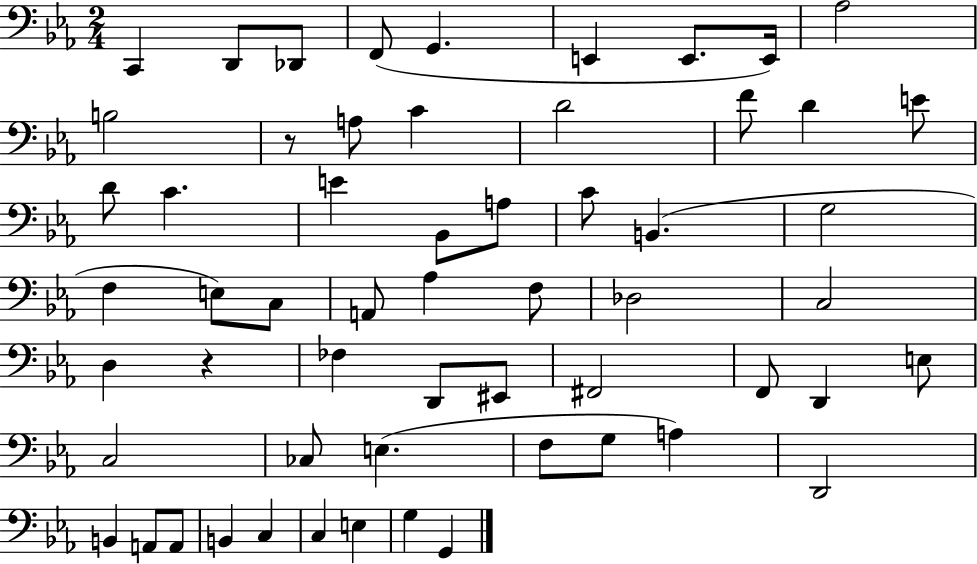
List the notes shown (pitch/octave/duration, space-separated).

C2/q D2/e Db2/e F2/e G2/q. E2/q E2/e. E2/s Ab3/h B3/h R/e A3/e C4/q D4/h F4/e D4/q E4/e D4/e C4/q. E4/q Bb2/e A3/e C4/e B2/q. G3/h F3/q E3/e C3/e A2/e Ab3/q F3/e Db3/h C3/h D3/q R/q Fb3/q D2/e E#2/e F#2/h F2/e D2/q E3/e C3/h Cb3/e E3/q. F3/e G3/e A3/q D2/h B2/q A2/e A2/e B2/q C3/q C3/q E3/q G3/q G2/q